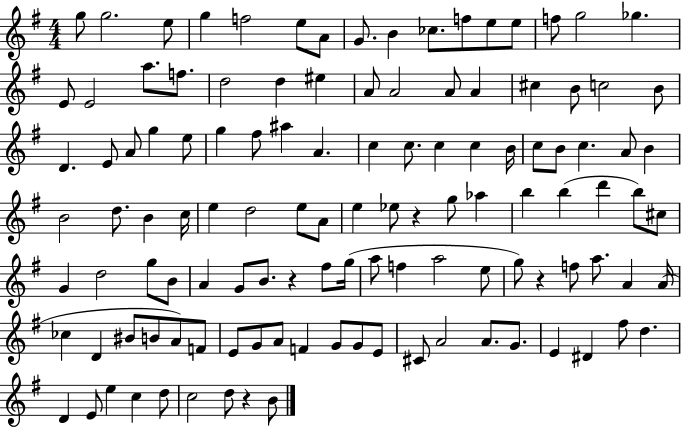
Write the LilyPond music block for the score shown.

{
  \clef treble
  \numericTimeSignature
  \time 4/4
  \key g \major
  g''8 g''2. e''8 | g''4 f''2 e''8 a'8 | g'8. b'4 ces''8. f''8 e''8 e''8 | f''8 g''2 ges''4. | \break e'8 e'2 a''8. f''8. | d''2 d''4 eis''4 | a'8 a'2 a'8 a'4 | cis''4 b'8 c''2 b'8 | \break d'4. e'8 a'8 g''4 e''8 | g''4 fis''8 ais''4 a'4. | c''4 c''8. c''4 c''4 b'16 | c''8 b'8 c''4. a'8 b'4 | \break b'2 d''8. b'4 c''16 | e''4 d''2 e''8 a'8 | e''4 ees''8 r4 g''8 aes''4 | b''4 b''4( d'''4 b''8) cis''8 | \break g'4 d''2 g''8 b'8 | a'4 g'8 b'8. r4 fis''8 g''16( | a''8 f''4 a''2 e''8 | g''8) r4 f''8 a''8. a'4 a'16( | \break ces''4 d'4 bis'8 b'8 a'8) f'8 | e'8 g'8 a'8 f'4 g'8 g'8 e'8 | cis'8 a'2 a'8. g'8. | e'4 dis'4 fis''8 d''4. | \break d'4 e'8 e''4 c''4 d''8 | c''2 d''8 r4 b'8 | \bar "|."
}